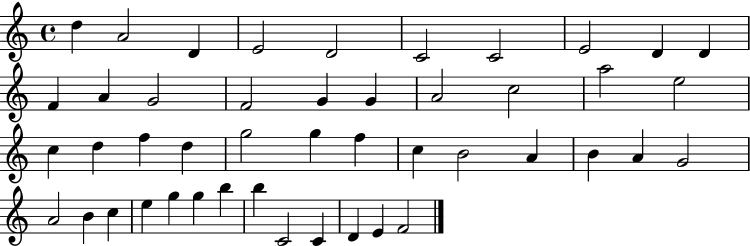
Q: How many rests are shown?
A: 0